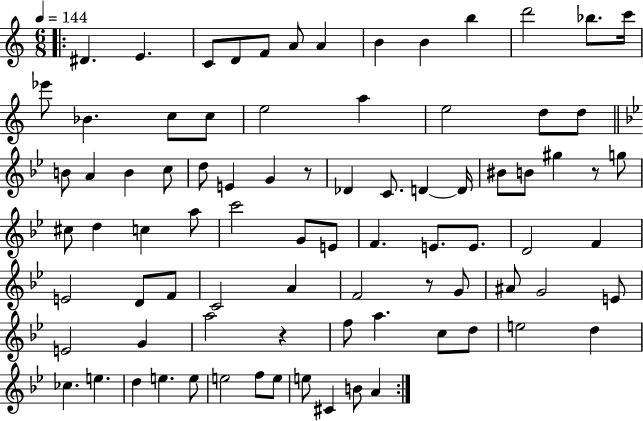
{
  \clef treble
  \numericTimeSignature
  \time 6/8
  \key c \major
  \tempo 4 = 144
  \repeat volta 2 { \bar ".|:" dis'4. e'4. | c'8 d'8 f'8 a'8 a'4 | b'4 b'4 b''4 | d'''2 bes''8. c'''16 | \break ees'''8 bes'4. c''8 c''8 | e''2 a''4 | e''2 d''8 d''8 | \bar "||" \break \key g \minor b'8 a'4 b'4 c''8 | d''8 e'4 g'4 r8 | des'4 c'8. d'4~ d'16 | bis'8 b'8 gis''4 r8 g''8 | \break cis''8 d''4 c''4 a''8 | c'''2 g'8 e'8 | f'4. e'8. e'8. | d'2 f'4 | \break e'2 d'8 f'8 | c'2 a'4 | f'2 r8 g'8 | ais'8 g'2 e'8 | \break e'2 g'4 | a''2 r4 | f''8 a''4. c''8 d''8 | e''2 d''4 | \break ces''4. e''4. | d''4 e''4. e''8 | e''2 f''8 e''8 | e''8 cis'4 b'8 a'4 | \break }
}